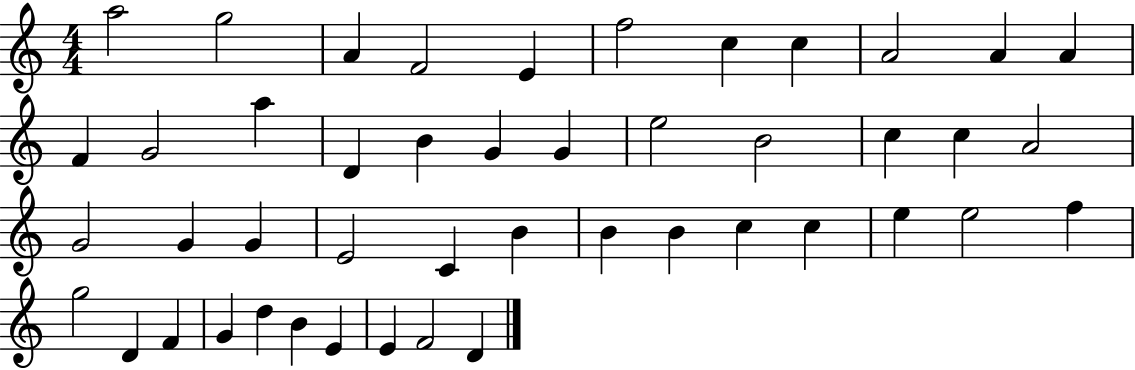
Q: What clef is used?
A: treble